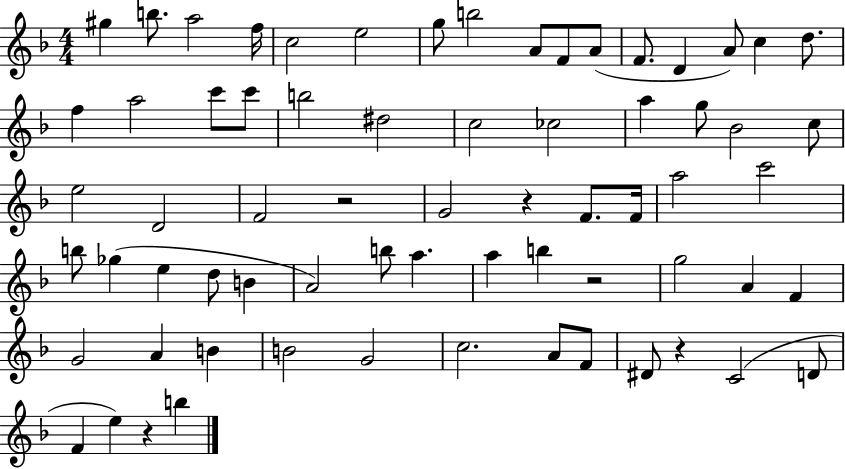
G#5/q B5/e. A5/h F5/s C5/h E5/h G5/e B5/h A4/e F4/e A4/e F4/e. D4/q A4/e C5/q D5/e. F5/q A5/h C6/e C6/e B5/h D#5/h C5/h Cb5/h A5/q G5/e Bb4/h C5/e E5/h D4/h F4/h R/h G4/h R/q F4/e. F4/s A5/h C6/h B5/e Gb5/q E5/q D5/e B4/q A4/h B5/e A5/q. A5/q B5/q R/h G5/h A4/q F4/q G4/h A4/q B4/q B4/h G4/h C5/h. A4/e F4/e D#4/e R/q C4/h D4/e F4/q E5/q R/q B5/q